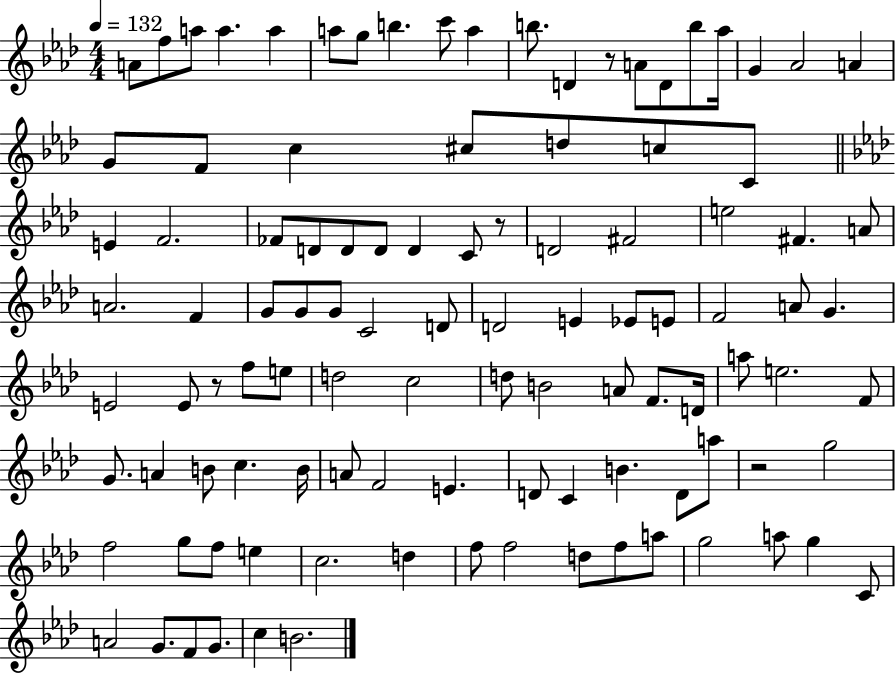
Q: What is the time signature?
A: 4/4